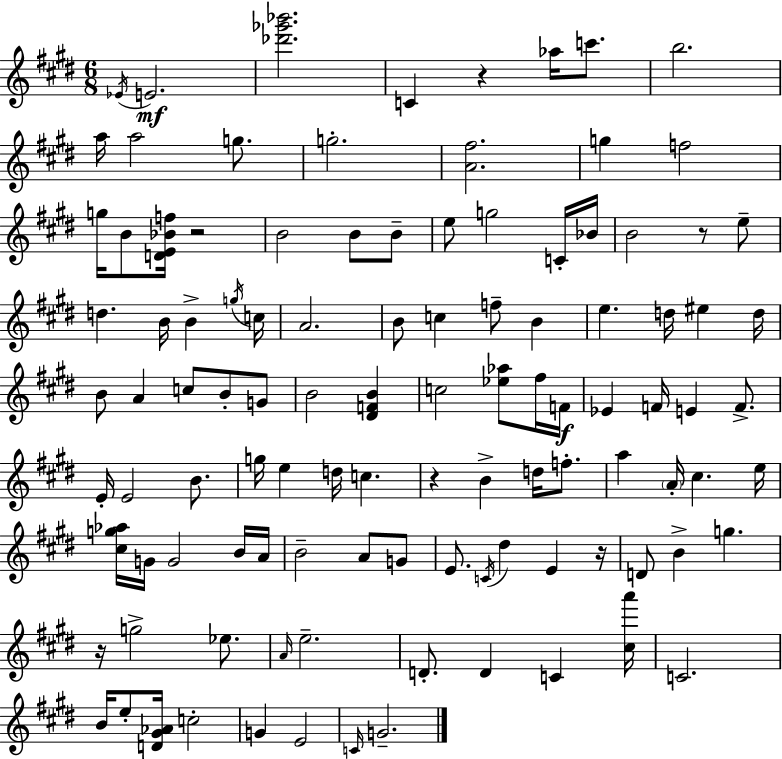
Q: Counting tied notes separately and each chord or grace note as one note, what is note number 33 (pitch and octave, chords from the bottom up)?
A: B4